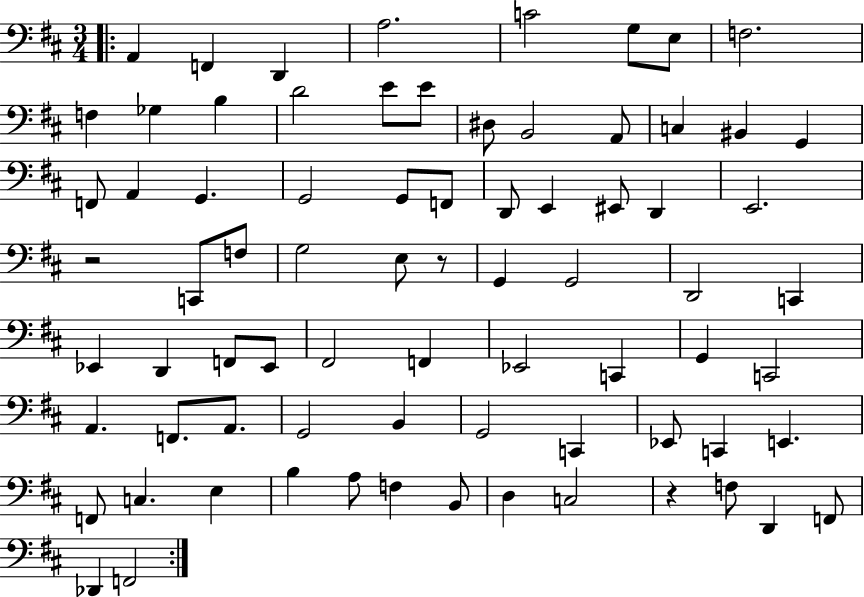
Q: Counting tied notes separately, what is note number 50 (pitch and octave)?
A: A2